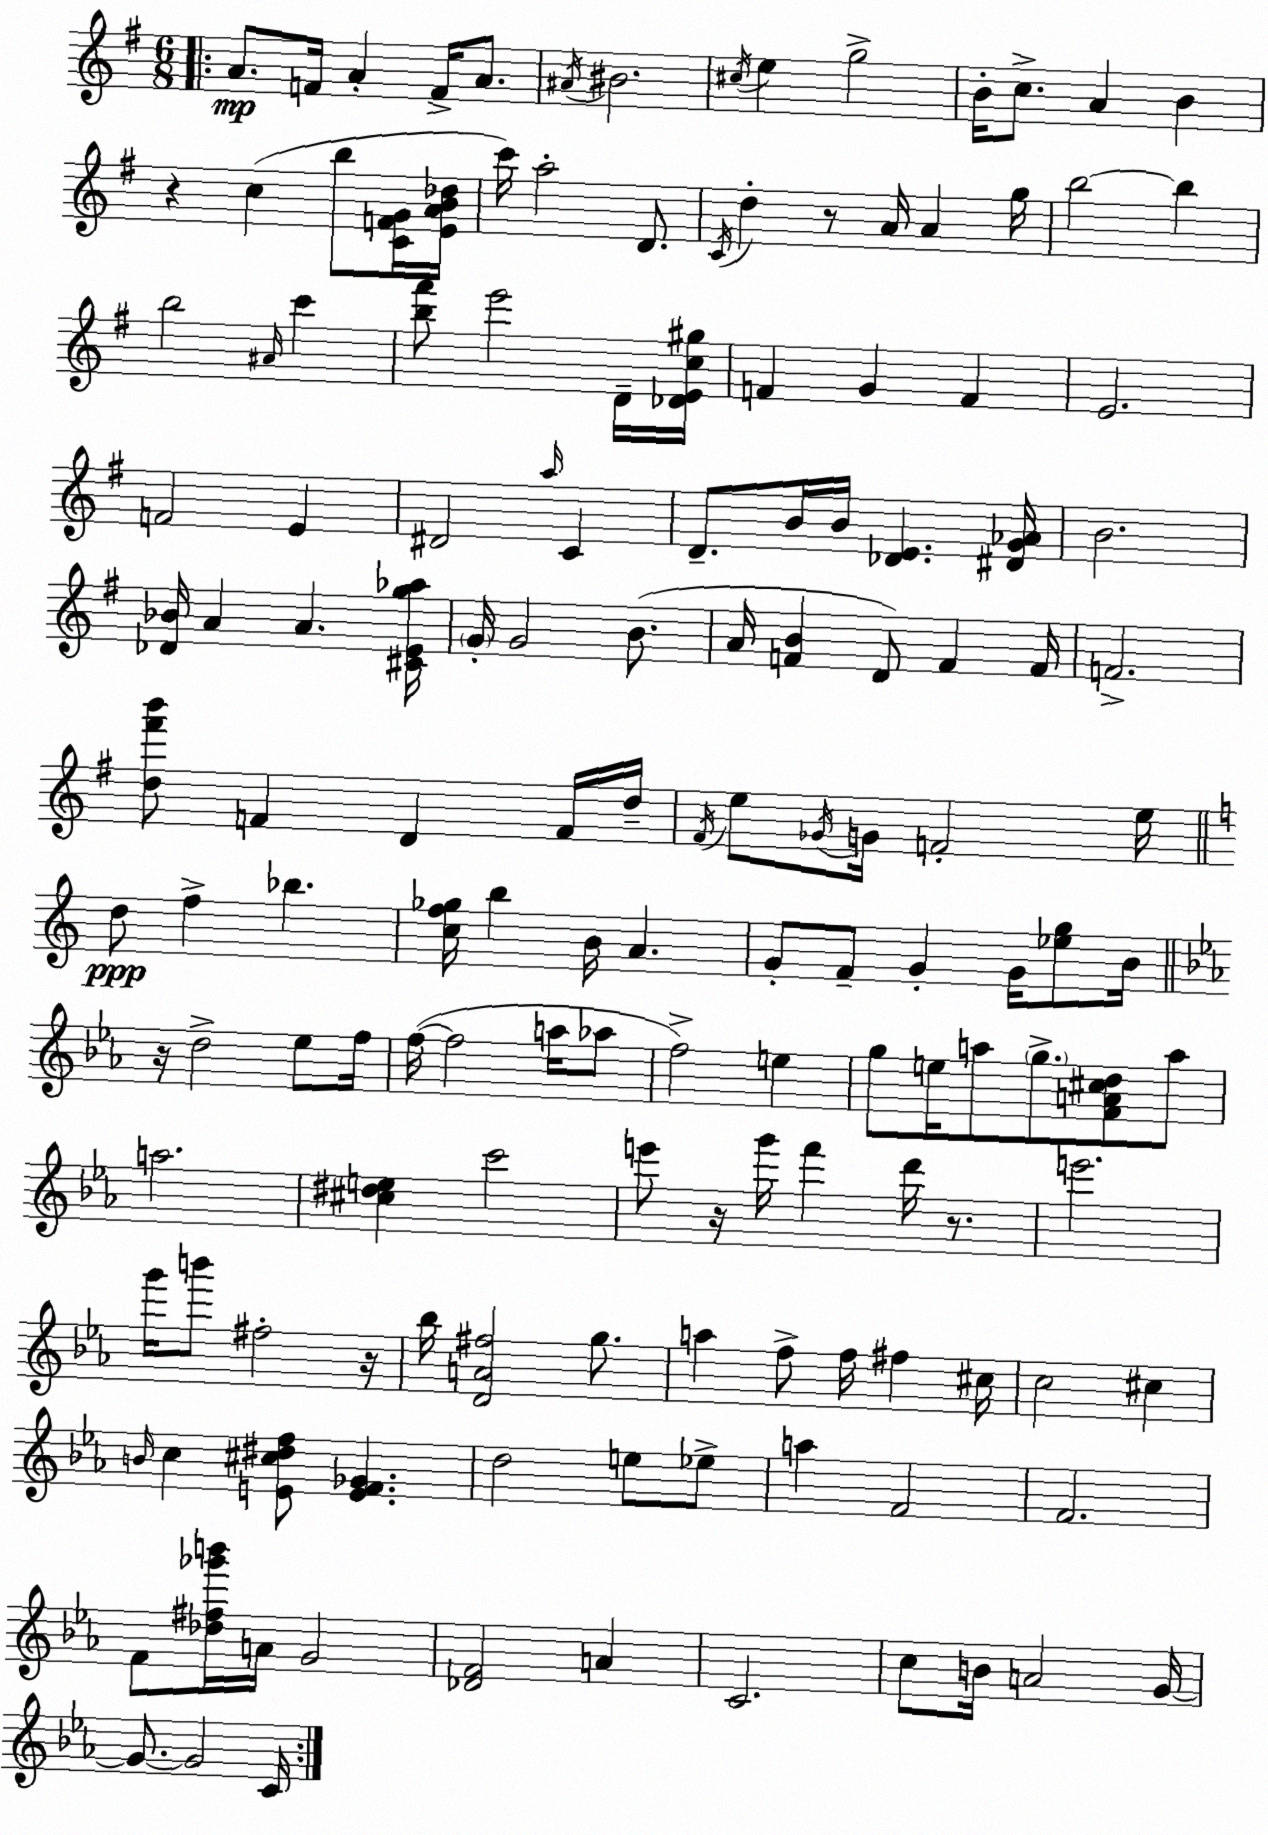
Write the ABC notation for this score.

X:1
T:
M:6/8
L:1/8
K:Em
|: !mp!A3/2 =F/2 .A2 !accent!=F/2 A3/2 | {/^A/2} ^B6 | {/^c/2} e2 !accent!g4 | .B/2 !accent!c3/2 A2 B2 |
z2 (c2 b [C=FG]/2 [EAB_d]/2 | c'/2) .a4 D3/2 | {/C/2} .d2 z A/2 A2 g/2 | b4- b2 |
b4 {^A/2} c'2 | [bf'] e'4 !tenuto!D/2 [_DEc^g]/2 | =F2 G2 =F2 | E6 |
=F4 E2 | ^D4 {a/2} C2 | !tenuto!D3/2 B/2 B/2 [_DE]3 [^DG_A]/2 | B6 |
[_D_B]/2 A2 A3 [^CEg_a]/2 | .G/2 G4 (B3/2 | A/2 [=FB]2 D) =F2 =F/2 | !accent!=F6 |
[df'b'] =F2 D2 =F/2 !tenuto!d/2 | {/F/2} e {/_G/2} =G/2 .=F4 e/2 ||
K:C
!ppp!d !accent!f2 _b3 | [cf_g]/2 b2 B/2 A3 | .G !tenuto!F .G2 G/2 [_eg] B/2 ||
K:Eb
z/2 !accent!d4 e f/2 | (f/2- f4 =a/2 _a | !accent!f4) =e2 | g =e/2 =a !accent!g3/2 [F=A^cd] =a |
=a6 | [^c^d=e]2 =c'4 | =e' z/2 g'/2 f'2 d'/2 z3/2 | =e'6 |
g'/2 =b' .^f4 z/2 | b/2 [D=A^f]4 g3/2 | =a2 !accent!f f/2 ^f2 ^c/2 | c4 ^c2 |
{=B/2} c2 [=E^c^df] [=EF_G]3 | d4 =e !accent!_e | =a2 F4 | F6 |
F [_d^f_g'=b']/2 =A/2 =G4 | [_DF]4 =A2 | C6 | c =B/2 =A4 G/2- |
G3/2- G4 C/2 :|